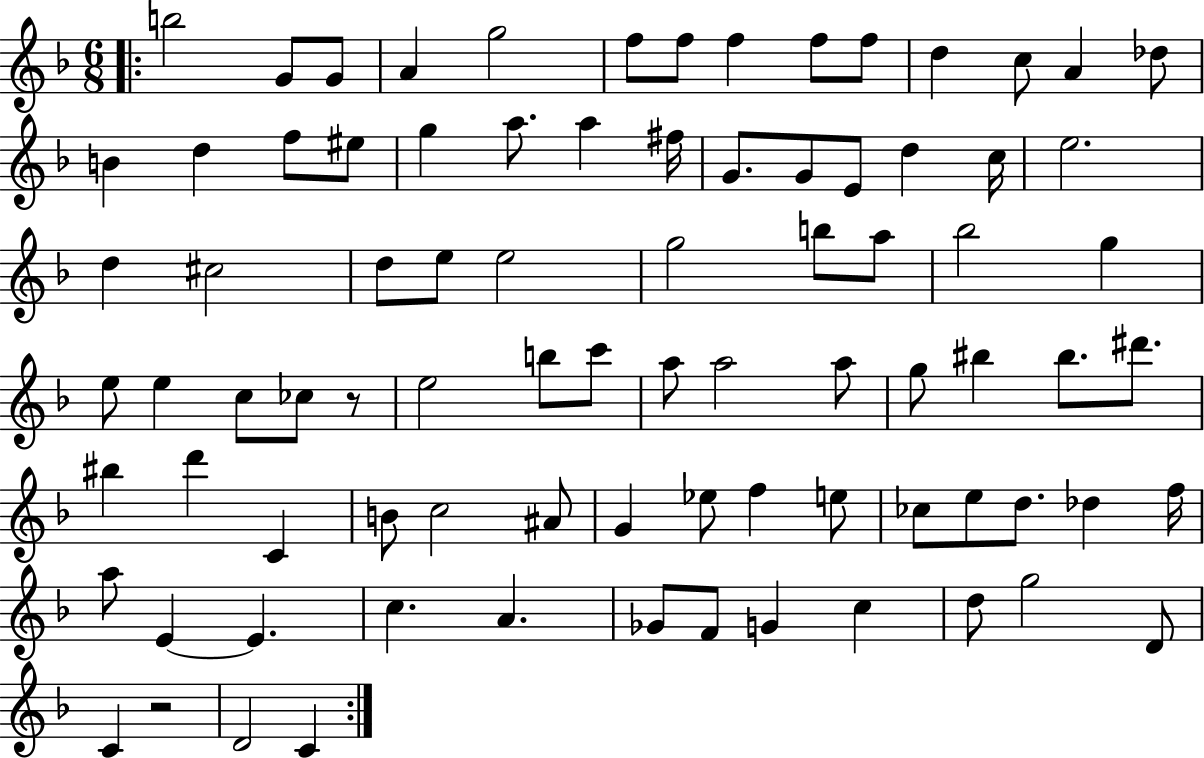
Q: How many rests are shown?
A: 2